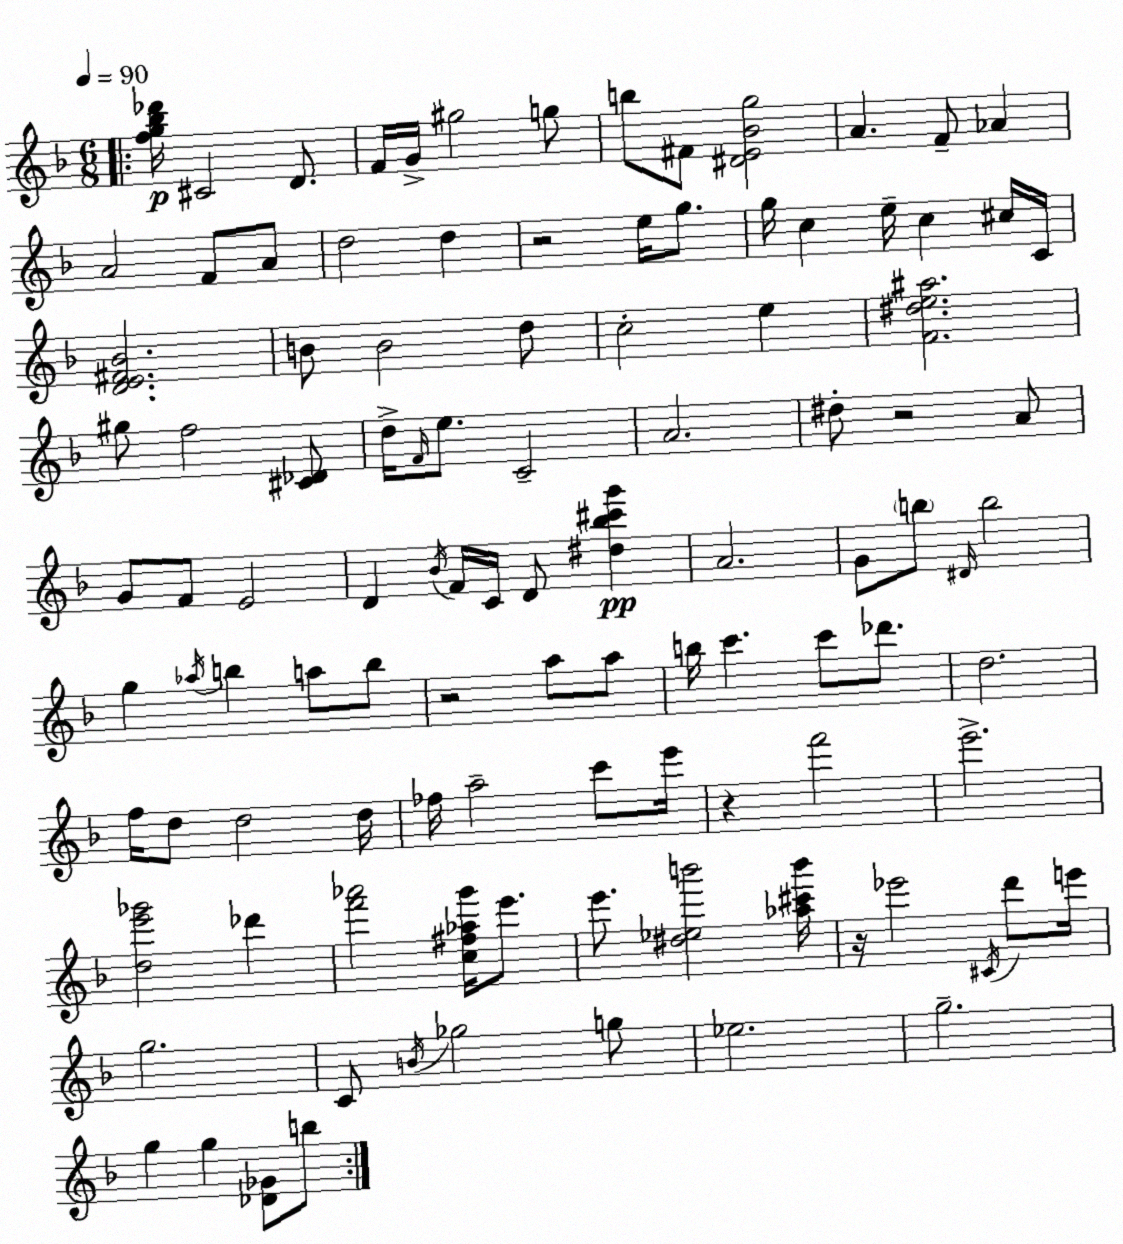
X:1
T:
M:6/8
L:1/8
Q:1/4=90
K:F
|: !p![fgb_d']/2 ^C4 =D3/2 | F/2 !accent!G/2 ^g4 =g | =b ^F [^DE_Bg]4 | A3 !tenuto!F _A2 |
A4 F A | d4 d2 | z4 e/2 g3/2 | g/2 c2 !tenuto!e/2 c2 ^c/2 =C/2 |
[DE^FB]6 | =B =B4 d | .c4 e2 | [F^de^a]6 |
^g f4 [^C_D] | !accent!d/2 {F/2} e3/2 !tenuto!C4 | A6 | .^d z4 A |
G F E4 | D2 {/B/2} F/2 C/2 D !pp![^db^c'g']2 | A6 | G =b {^D/2} =b4 |
g2 {/_a/2} =b2 =a =b | z4 a a | =b/2 c'3 c' _d'3/2 | d6 |
f/2 d d4 d/2 | _f/2 !tenuto!a4 c' e'/2 | z2 f'4 | !accent!e'6 |
[de'_g']4 _d'2 | [f'_a']4 [c^f_ag']/2 e'3/2 | e'3/2 [^d_e=b']4 [_a^c'=b']/2 | z/2 _e'4 {/^C/2} d' =e'/2 |
g6 | C {/=B/2} _g4 =g | _e6 | !tenuto!g6 |
g2 g2 [_D_G] =b :|